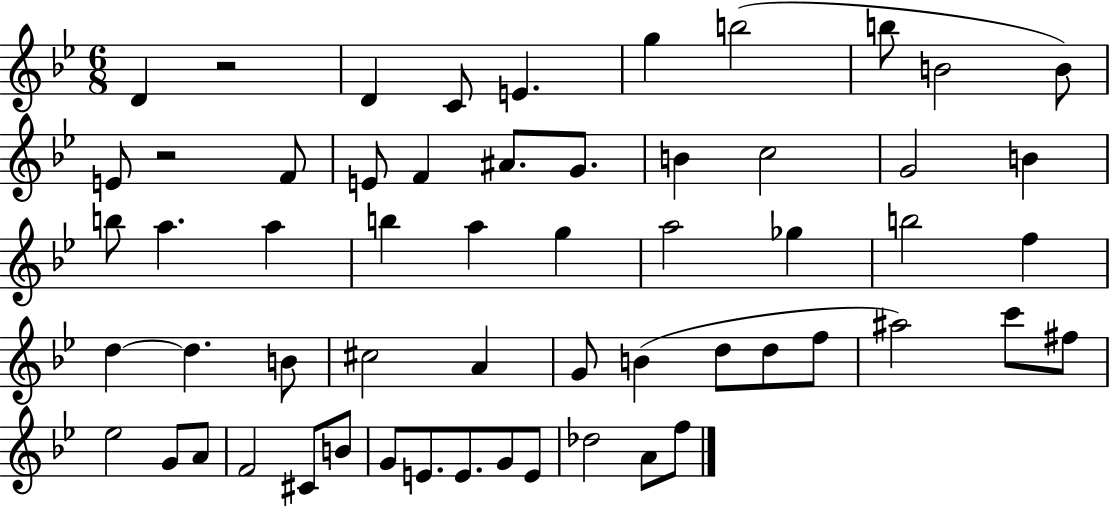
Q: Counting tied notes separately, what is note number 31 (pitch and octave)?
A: D5